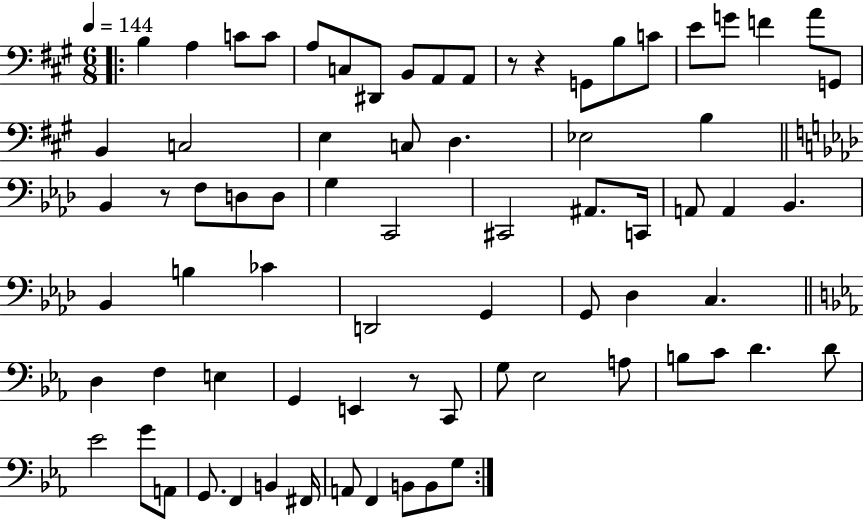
{
  \clef bass
  \numericTimeSignature
  \time 6/8
  \key a \major
  \tempo 4 = 144
  \repeat volta 2 { \bar ".|:" b4 a4 c'8 c'8 | a8 c8 dis,8 b,8 a,8 a,8 | r8 r4 g,8 b8 c'8 | e'8 g'8 f'4 a'8 g,8 | \break b,4 c2 | e4 c8 d4. | ees2 b4 | \bar "||" \break \key f \minor bes,4 r8 f8 d8 d8 | g4 c,2 | cis,2 ais,8. c,16 | a,8 a,4 bes,4. | \break bes,4 b4 ces'4 | d,2 g,4 | g,8 des4 c4. | \bar "||" \break \key ees \major d4 f4 e4 | g,4 e,4 r8 c,8 | g8 ees2 a8 | b8 c'8 d'4. d'8 | \break ees'2 g'8 a,8 | g,8. f,4 b,4 fis,16 | a,8 f,4 b,8 b,8 g8 | }
}